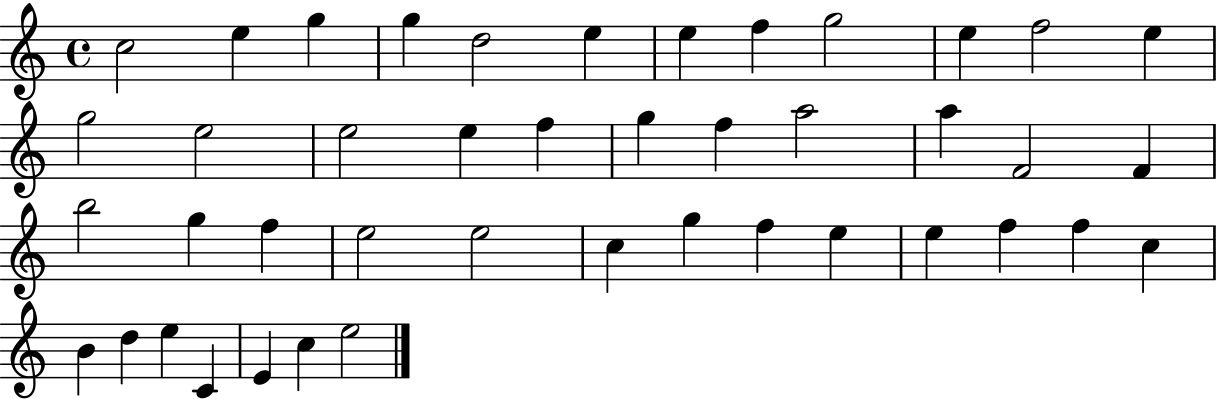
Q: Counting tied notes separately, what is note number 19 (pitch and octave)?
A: F5